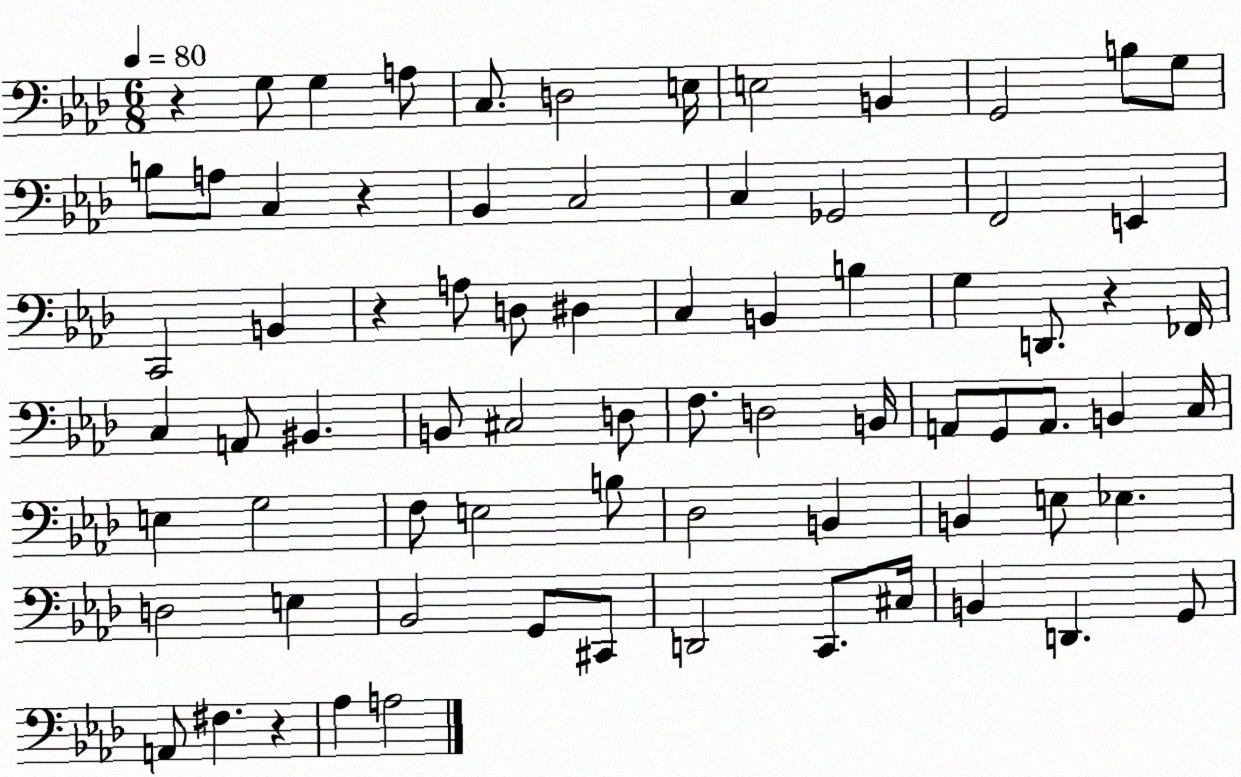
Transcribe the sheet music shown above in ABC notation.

X:1
T:
M:6/8
L:1/8
Q:1/4=80
K:Ab clef=bass
z2 G, G,2 =A, | C,3/2 =D,4 =E,/2 | =E,4 =B,,2 | G,,4 =B, G, |
=B, =A, C,2 z2 | B,,2 C,4 | C,2 _G,,4 | F,,4 =E,,2 |
C,,4 =B,,2 | z2 =A, =D, ^D,2 | C,2 =B,,2 =B,2 | G,2 =D,,3/2 z2 _F,,/2 |
C,2 =A,, ^B,,3 | =B,, ^C,4 =D, | F,3/2 =D,4 =B,,/2 | =A,, G,, =A,,3/2 =B,,2 C,/2 |
=E,2 G,4 | F, =E,4 =B, | D,4 =B,,2 | =B,,2 =E, _E,3 |
=D,4 =E,2 | B,,4 G,, ^C,, | =D,,4 C,,3/2 ^C,/2 | =B,,2 =D,,3 G,, |
=A,, ^F,3 z2 | A,2 =A,4 |]